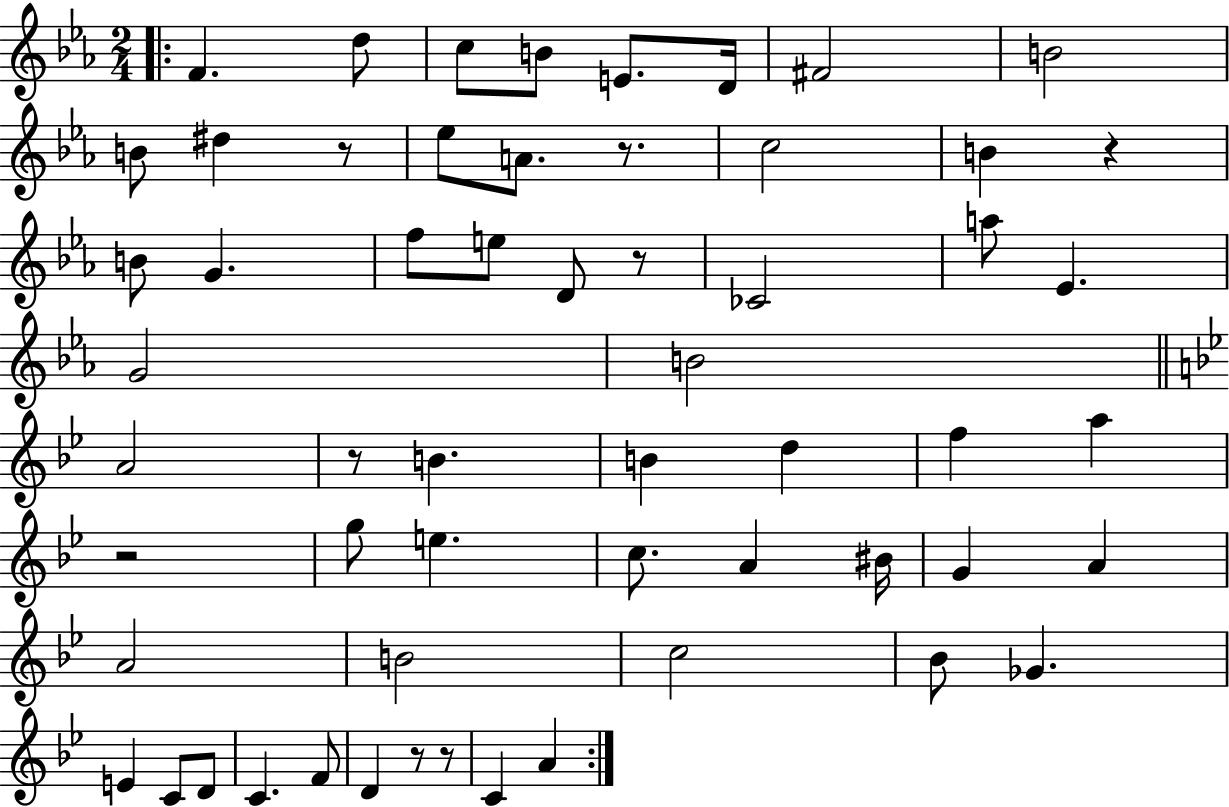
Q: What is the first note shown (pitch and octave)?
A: F4